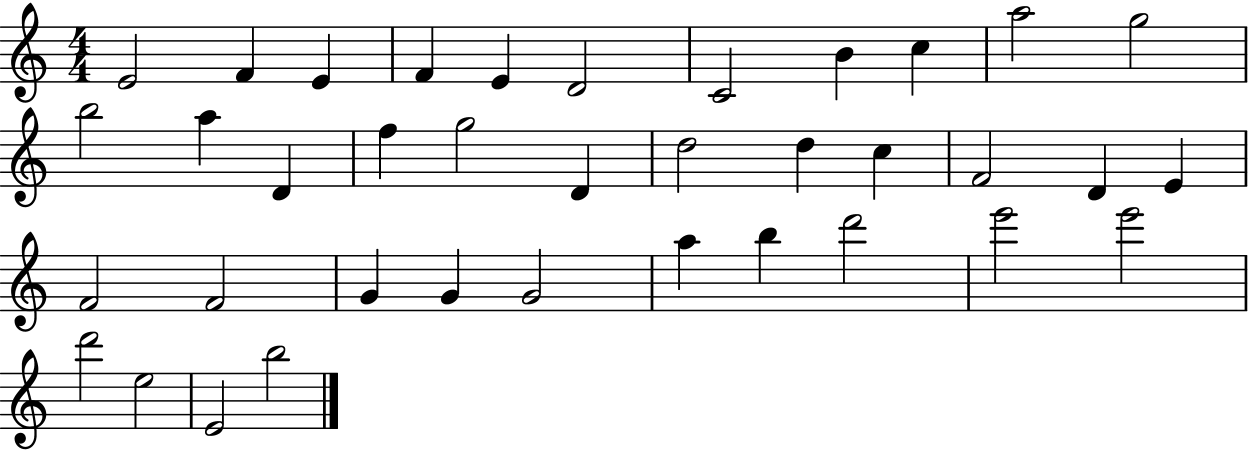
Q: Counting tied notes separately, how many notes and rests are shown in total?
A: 37